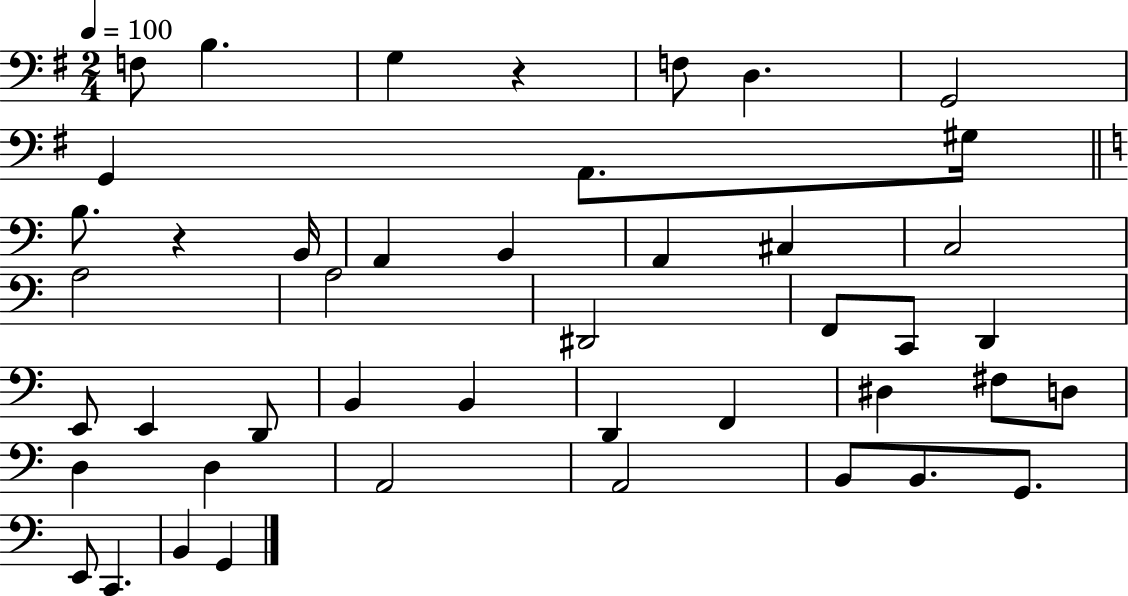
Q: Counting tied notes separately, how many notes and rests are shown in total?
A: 45